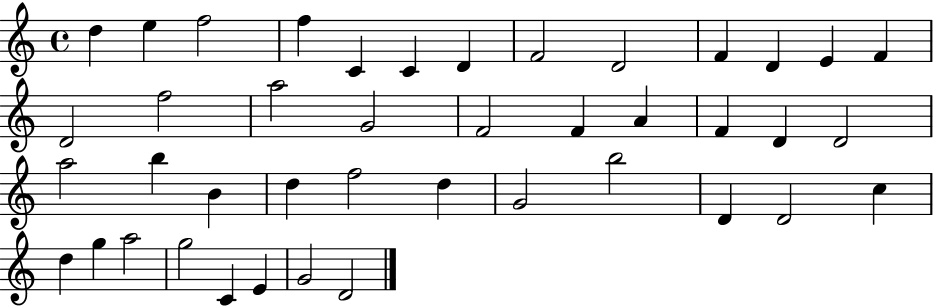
D5/q E5/q F5/h F5/q C4/q C4/q D4/q F4/h D4/h F4/q D4/q E4/q F4/q D4/h F5/h A5/h G4/h F4/h F4/q A4/q F4/q D4/q D4/h A5/h B5/q B4/q D5/q F5/h D5/q G4/h B5/h D4/q D4/h C5/q D5/q G5/q A5/h G5/h C4/q E4/q G4/h D4/h